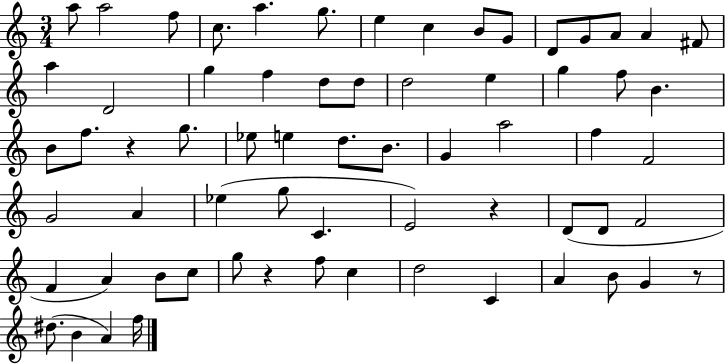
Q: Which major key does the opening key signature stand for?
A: C major